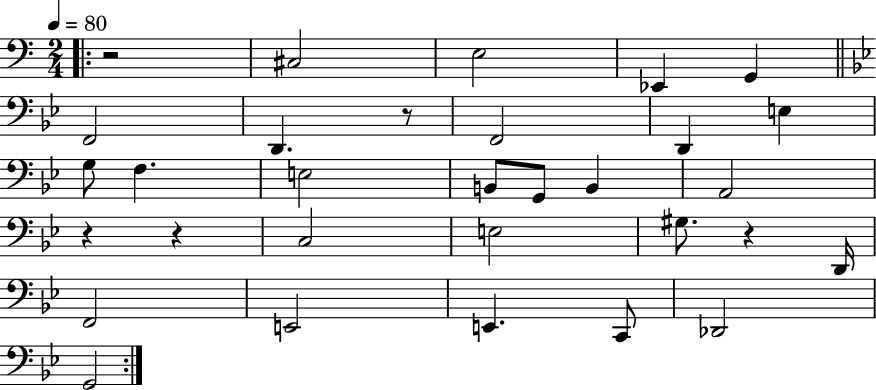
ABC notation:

X:1
T:
M:2/4
L:1/8
Q:1/4=80
K:C clef=bass
|: z4 | ^C,4 | E,4 | _E,,2 G,,2 ||
K:Bb clef=bass
F,,4 | D,,3 z | F,,4 | D,,2 =E,2 |
G, F,3 | =E,4 | =B,, G,, =B,,2 | A,,4 |
z2 z2 | C,4 | =E,4 | ^G,3/2 z2 D,,/2 |
F,,4 | =E,,4 | =E,,3 C,, | _D,,4 |
G,,4 :|